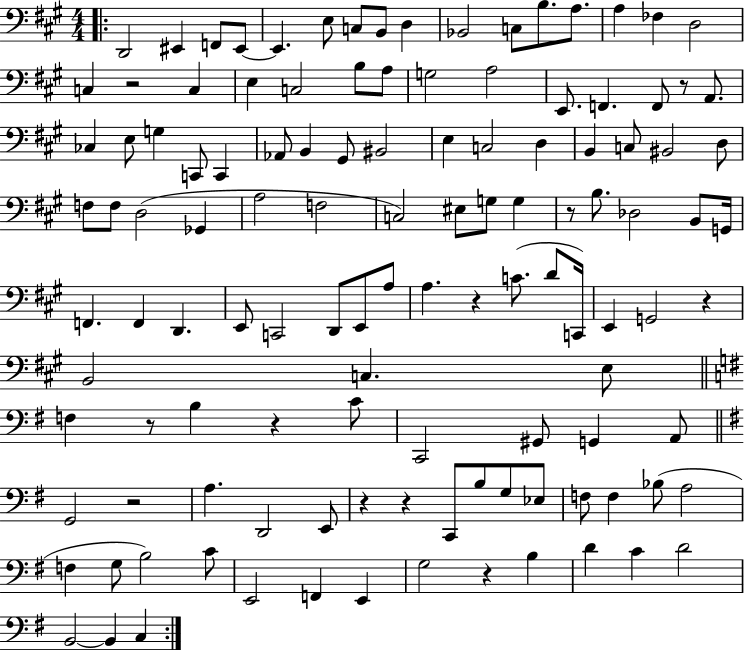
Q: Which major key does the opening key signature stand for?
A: A major